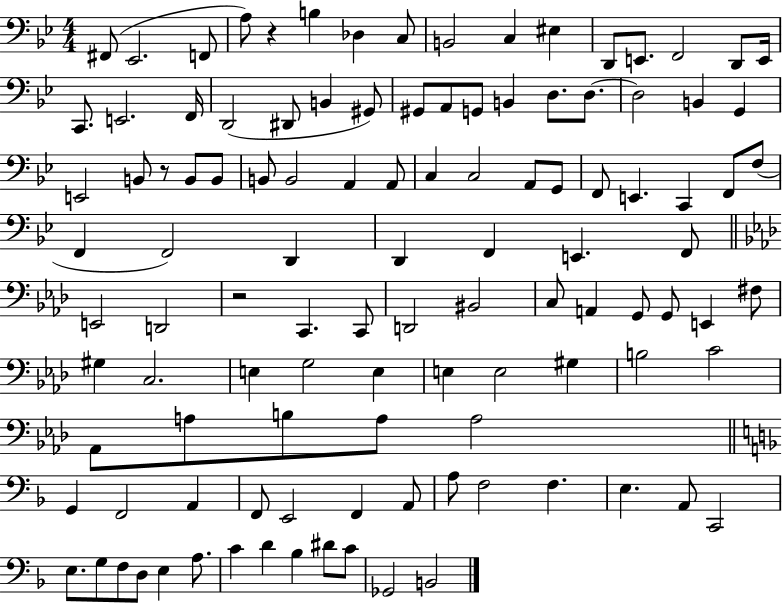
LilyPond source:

{
  \clef bass
  \numericTimeSignature
  \time 4/4
  \key bes \major
  fis,8( ees,2. f,8 | a8) r4 b4 des4 c8 | b,2 c4 eis4 | d,8 e,8. f,2 d,8 e,16 | \break c,8. e,2. f,16 | d,2( dis,8 b,4 gis,8) | gis,8 a,8 g,8 b,4 d8. d8.~ | d2 b,4 g,4 | \break e,2 b,8 r8 b,8 b,8 | b,8 b,2 a,4 a,8 | c4 c2 a,8 g,8 | f,8 e,4. c,4 f,8 f8( | \break f,4 f,2) d,4 | d,4 f,4 e,4. f,8 | \bar "||" \break \key f \minor e,2 d,2 | r2 c,4. c,8 | d,2 bis,2 | c8 a,4 g,8 g,8 e,4 fis8 | \break gis4 c2. | e4 g2 e4 | e4 e2 gis4 | b2 c'2 | \break aes,8 a8 b8 a8 a2 | \bar "||" \break \key d \minor g,4 f,2 a,4 | f,8 e,2 f,4 a,8 | a8 f2 f4. | e4. a,8 c,2 | \break e8. g8 f8 d8 e4 a8. | c'4 d'4 bes4 dis'8 c'8 | ges,2 b,2 | \bar "|."
}